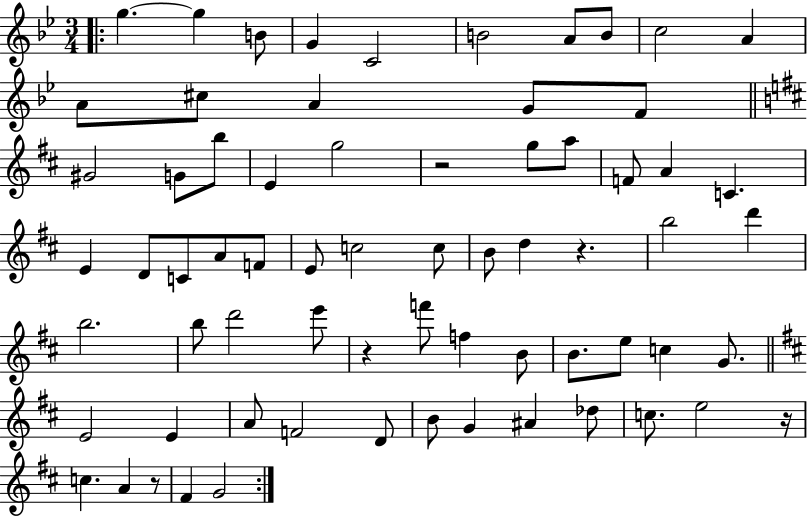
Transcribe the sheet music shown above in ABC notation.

X:1
T:
M:3/4
L:1/8
K:Bb
|: g3- g2 =B | G2 C4 | =B4 A =B | c4 A2 |
A ^c A2 G F ||
K:D
^G4 =G b | E2 g4 | z4 g a | =F A2 =C3 |
E2 D =C A =F | E =c4 =c | B d2 z3 | b4 d'2 |
b6 | b d'4 e' | z2 =f' =f2 B | B3/2 e =c2 G3/2 ||
K:D
E4 E2 | A =F4 D | B G2 ^A2 _d | =c3/2 e4 z/2 |
=c3 A2 z | F2 G4 :|